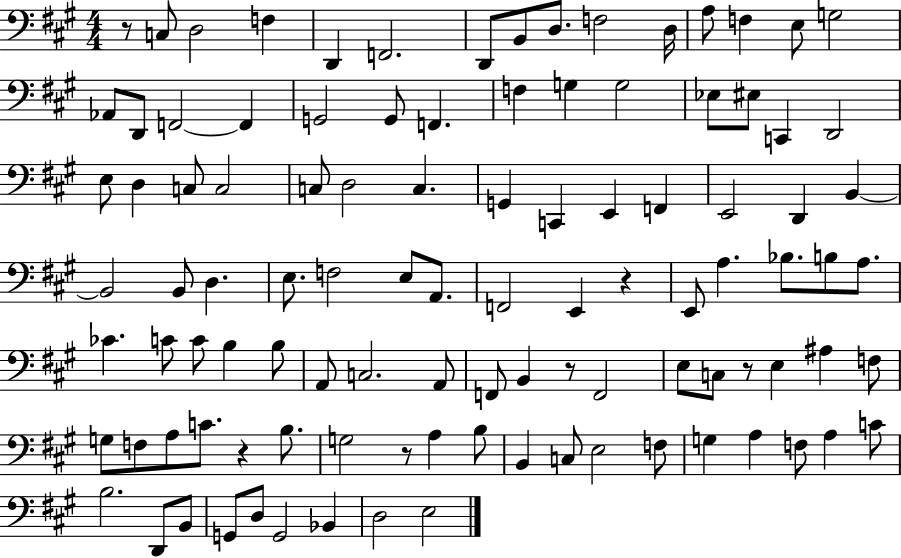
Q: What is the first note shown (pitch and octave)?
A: C3